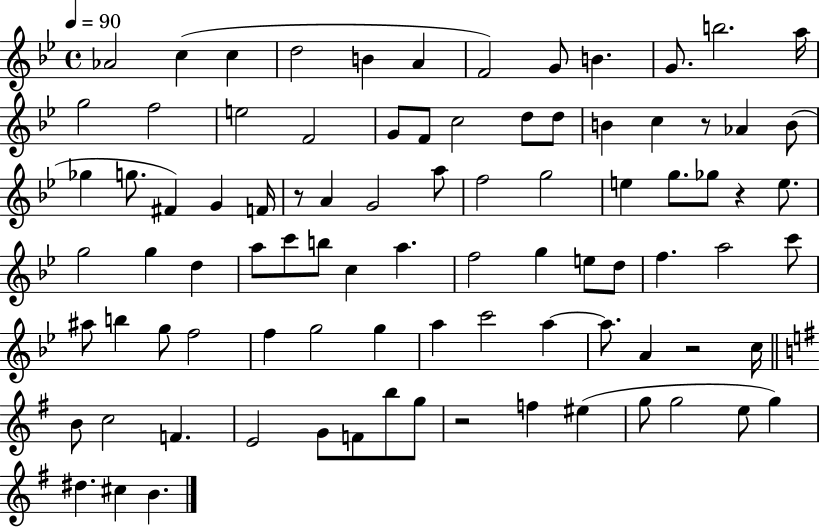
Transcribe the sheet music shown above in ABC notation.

X:1
T:
M:C
L:1/8
Q:1/4=90
K:Bb
_A4 (c2 c2 | d4 =B2 A2 | F4) G =B3 | G3/2 =b6 a/2 |
g4 f4 | =e4 F4 | G F c4 d d | =B2 c2 z _A2 (=B |
_g2 =g3/2 ^F2) =G2 =F/2 | z A2 G4 a | f4 g4 | =e2 g3/2 _g z2 =e3/2 |
g4 g2 d2 | a c' =b c2 a3 | f4 g2 =e d | f3 a4 c' |
^a =b2 g f4 | f2 g4 g2 | a2 c'4 a2- | a3/2 A2 z4 c/2 ||
K:Em
B c4 =F3 | E4 G =F b g | z4 =f2 (^e2 | g g4 e g2) |
^d3 ^c2 B3 |]